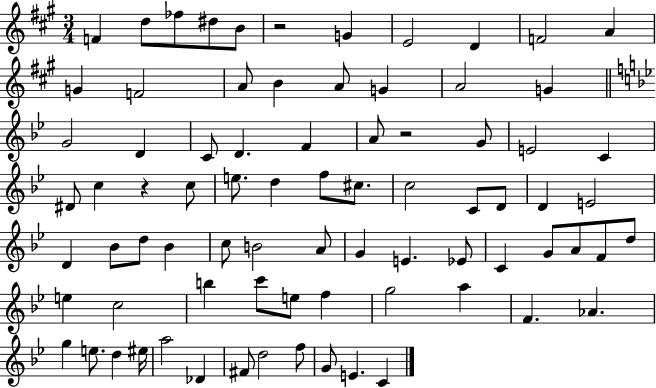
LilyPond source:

{
  \clef treble
  \numericTimeSignature
  \time 3/4
  \key a \major
  f'4 d''8 fes''8 dis''8 b'8 | r2 g'4 | e'2 d'4 | f'2 a'4 | \break g'4 f'2 | a'8 b'4 a'8 g'4 | a'2 g'4 | \bar "||" \break \key g \minor g'2 d'4 | c'8 d'4. f'4 | a'8 r2 g'8 | e'2 c'4 | \break dis'8 c''4 r4 c''8 | e''8. d''4 f''8 cis''8. | c''2 c'8 d'8 | d'4 e'2 | \break d'4 bes'8 d''8 bes'4 | c''8 b'2 a'8 | g'4 e'4. ees'8 | c'4 g'8 a'8 f'8 d''8 | \break e''4 c''2 | b''4 c'''8 e''8 f''4 | g''2 a''4 | f'4. aes'4. | \break g''4 e''8. d''4 eis''16 | a''2 des'4 | fis'8 d''2 f''8 | g'8 e'4. c'4 | \break \bar "|."
}